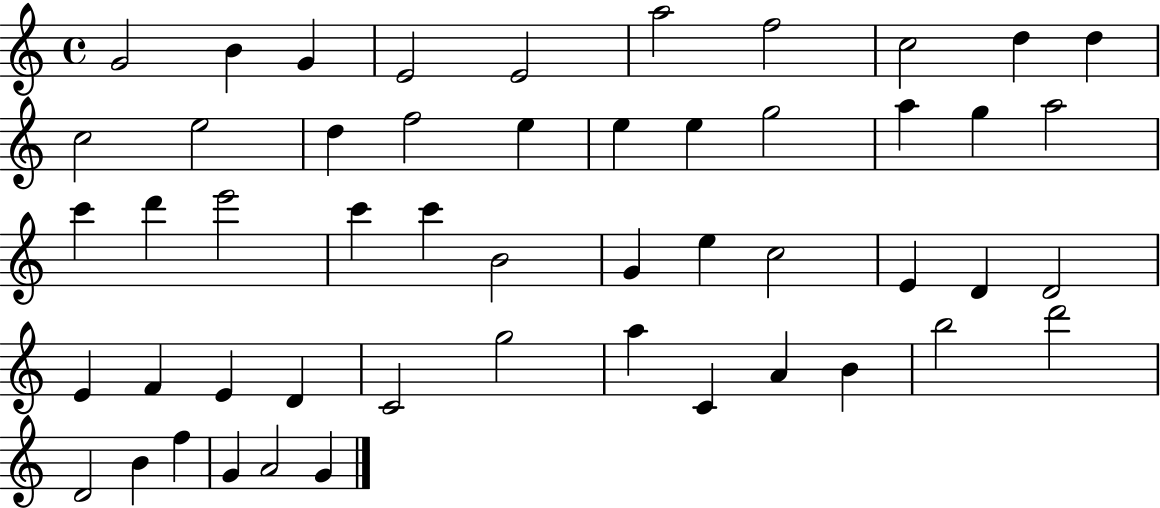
G4/h B4/q G4/q E4/h E4/h A5/h F5/h C5/h D5/q D5/q C5/h E5/h D5/q F5/h E5/q E5/q E5/q G5/h A5/q G5/q A5/h C6/q D6/q E6/h C6/q C6/q B4/h G4/q E5/q C5/h E4/q D4/q D4/h E4/q F4/q E4/q D4/q C4/h G5/h A5/q C4/q A4/q B4/q B5/h D6/h D4/h B4/q F5/q G4/q A4/h G4/q